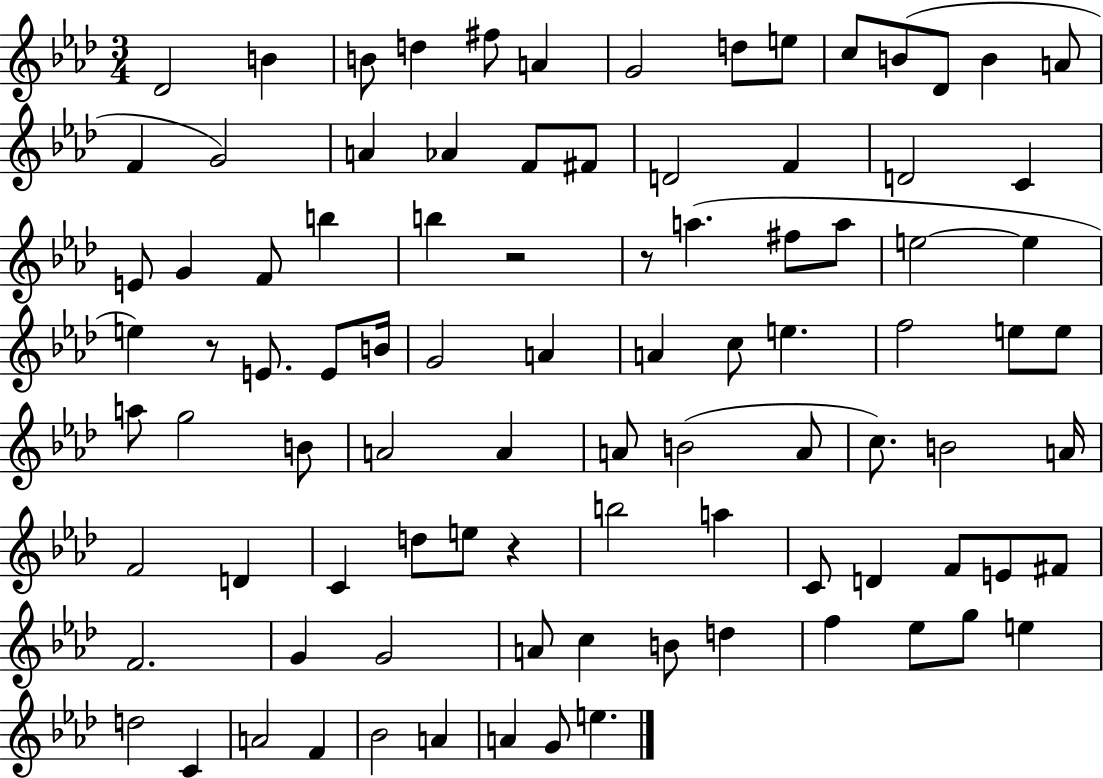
Db4/h B4/q B4/e D5/q F#5/e A4/q G4/h D5/e E5/e C5/e B4/e Db4/e B4/q A4/e F4/q G4/h A4/q Ab4/q F4/e F#4/e D4/h F4/q D4/h C4/q E4/e G4/q F4/e B5/q B5/q R/h R/e A5/q. F#5/e A5/e E5/h E5/q E5/q R/e E4/e. E4/e B4/s G4/h A4/q A4/q C5/e E5/q. F5/h E5/e E5/e A5/e G5/h B4/e A4/h A4/q A4/e B4/h A4/e C5/e. B4/h A4/s F4/h D4/q C4/q D5/e E5/e R/q B5/h A5/q C4/e D4/q F4/e E4/e F#4/e F4/h. G4/q G4/h A4/e C5/q B4/e D5/q F5/q Eb5/e G5/e E5/q D5/h C4/q A4/h F4/q Bb4/h A4/q A4/q G4/e E5/q.